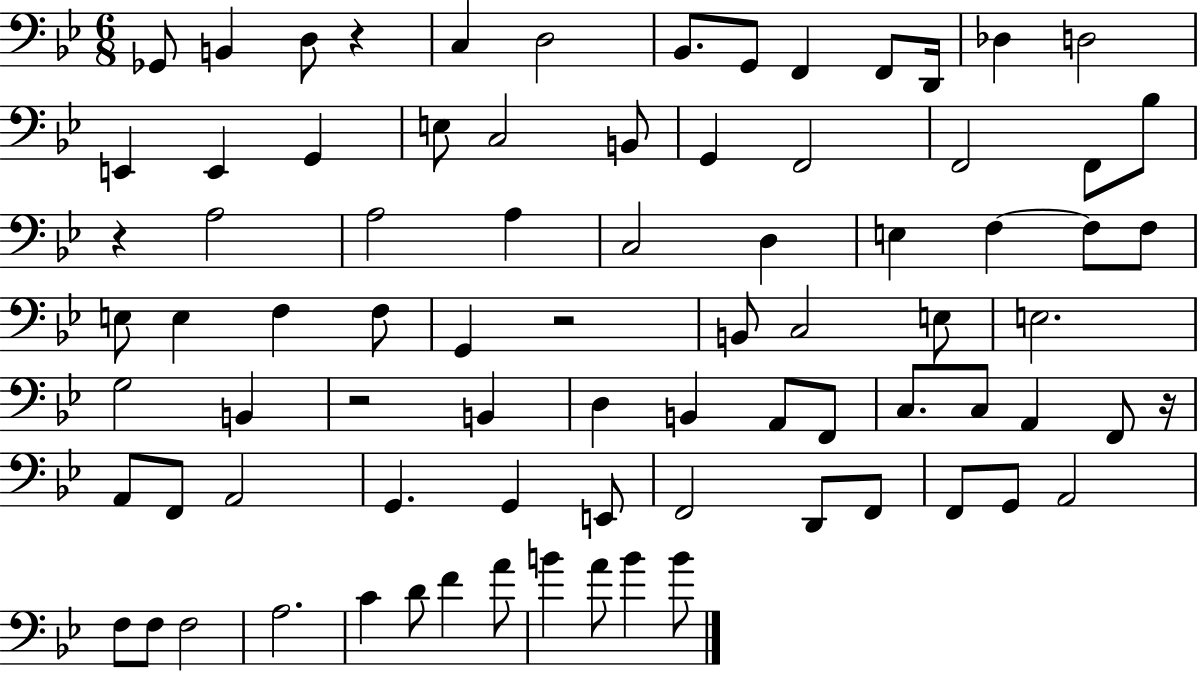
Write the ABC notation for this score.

X:1
T:
M:6/8
L:1/8
K:Bb clef=bass
_G,, =B,,2 D, z2 | C,2 D,4 | B,,3/2 G,, F,,2 F,, D,,/2 | _D,2 =D,4 |
=E,,2 =E,,2 G,,2 | =E, C,4 =B,, | G,,2 F,,4 | F,,4 F,, B, |
z2 A,4 | A,4 A,2 | C,4 D,2 | =E,2 F,2- F, F, |
=E, =E,2 F,2 F, | G,,2 z4 | =B,, C,4 =E, | =E,6 |
G,4 =B,,2 | z4 =B,,2 | D,2 =B,,2 A,, F,, | C,3/2 C, A,,2 F,, z/2 |
A,, F,, A,,4 | G,,3 G,,2 =E,, | F,,4 D,, F,, | F,, G,, A,,4 |
F, F, F,4 | A,6 | C2 D F2 A | =B2 A =B2 =B |]